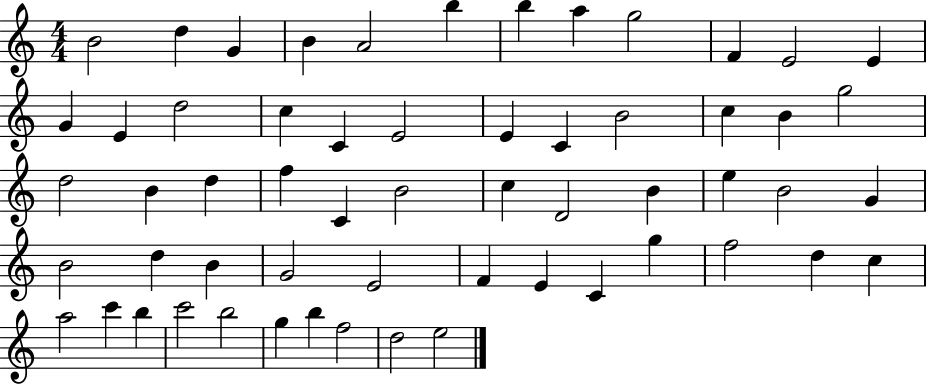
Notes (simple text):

B4/h D5/q G4/q B4/q A4/h B5/q B5/q A5/q G5/h F4/q E4/h E4/q G4/q E4/q D5/h C5/q C4/q E4/h E4/q C4/q B4/h C5/q B4/q G5/h D5/h B4/q D5/q F5/q C4/q B4/h C5/q D4/h B4/q E5/q B4/h G4/q B4/h D5/q B4/q G4/h E4/h F4/q E4/q C4/q G5/q F5/h D5/q C5/q A5/h C6/q B5/q C6/h B5/h G5/q B5/q F5/h D5/h E5/h